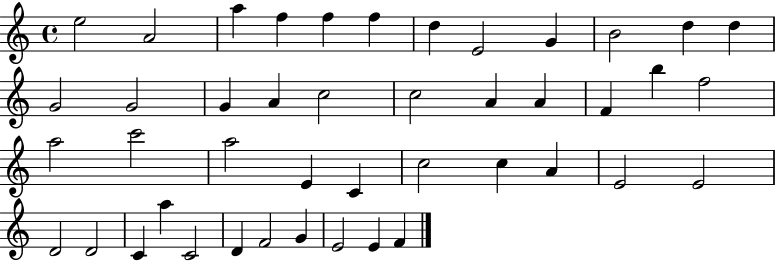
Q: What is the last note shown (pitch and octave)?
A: F4